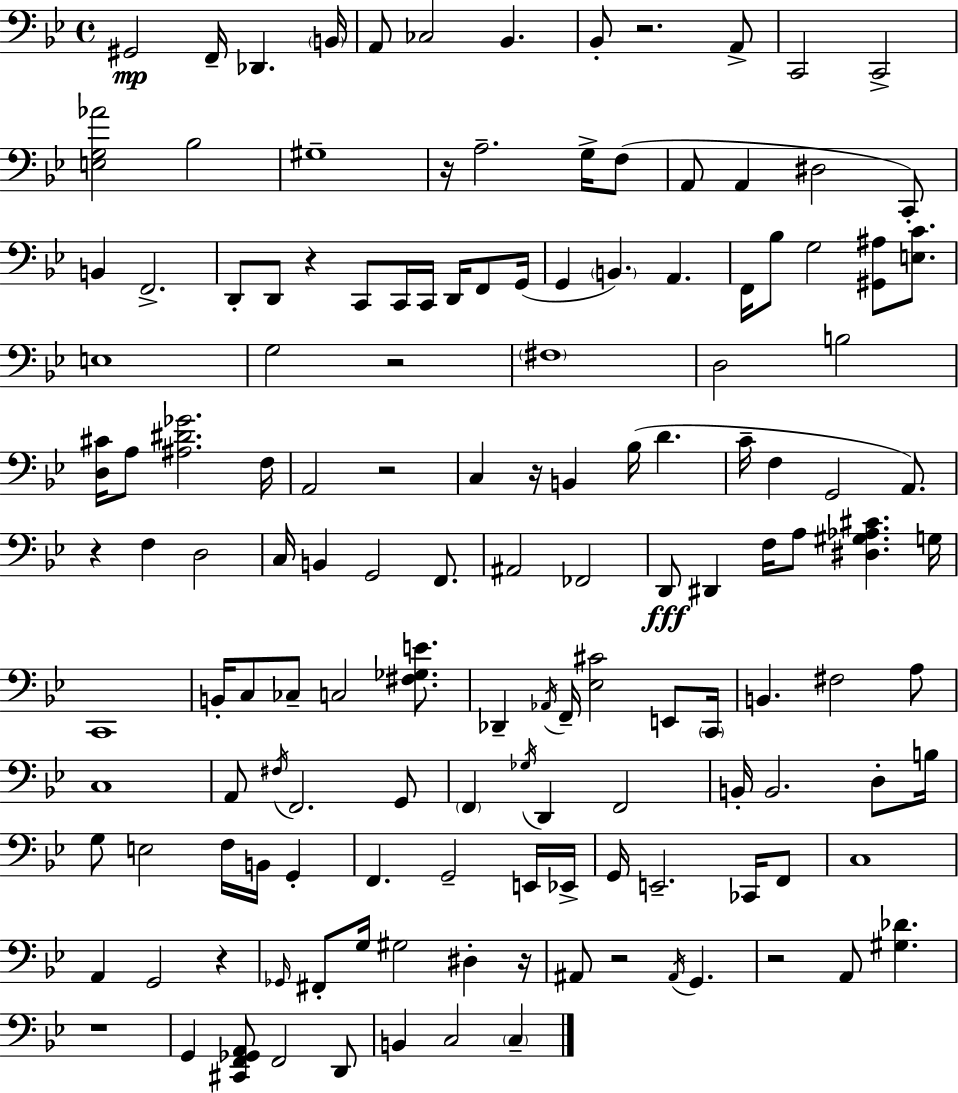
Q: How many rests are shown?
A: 12